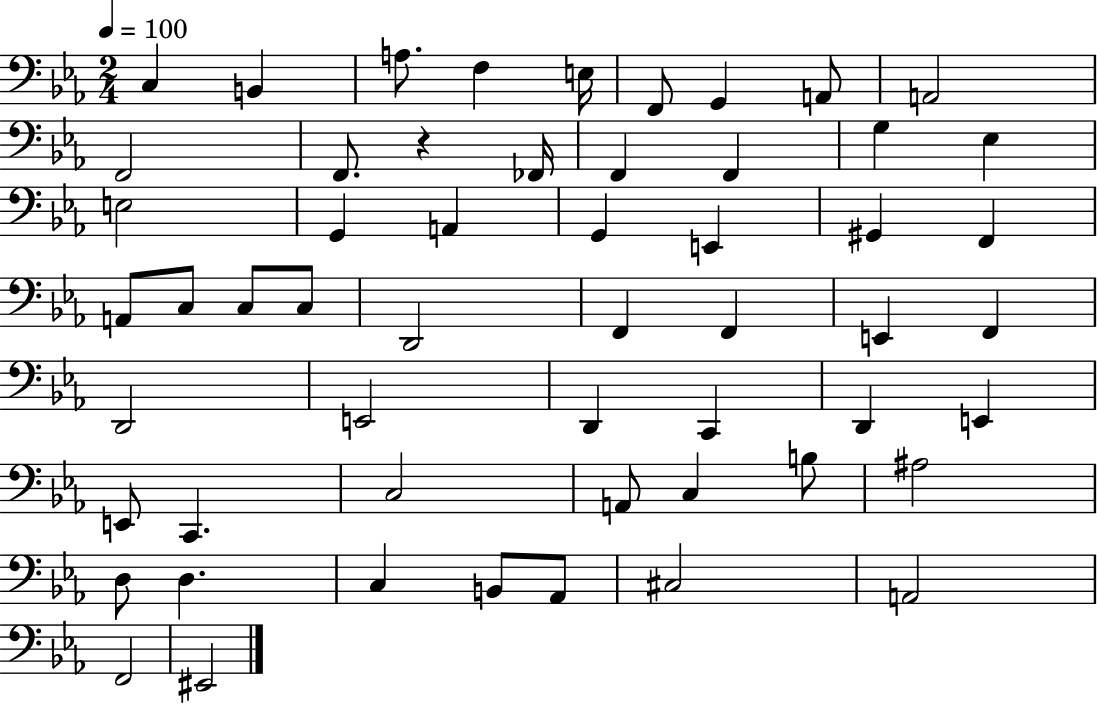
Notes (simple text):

C3/q B2/q A3/e. F3/q E3/s F2/e G2/q A2/e A2/h F2/h F2/e. R/q Fb2/s F2/q F2/q G3/q Eb3/q E3/h G2/q A2/q G2/q E2/q G#2/q F2/q A2/e C3/e C3/e C3/e D2/h F2/q F2/q E2/q F2/q D2/h E2/h D2/q C2/q D2/q E2/q E2/e C2/q. C3/h A2/e C3/q B3/e A#3/h D3/e D3/q. C3/q B2/e Ab2/e C#3/h A2/h F2/h E#2/h